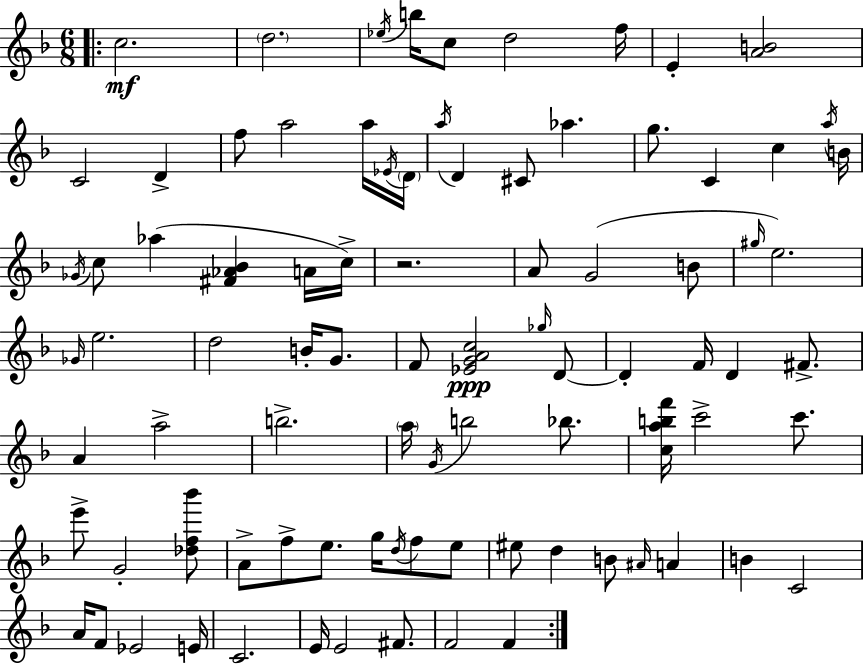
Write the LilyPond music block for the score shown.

{
  \clef treble
  \numericTimeSignature
  \time 6/8
  \key d \minor
  \repeat volta 2 { \bar ".|:" c''2.\mf | \parenthesize d''2. | \acciaccatura { ees''16 } b''16 c''8 d''2 f''16 | e'4-. <a' b'>2 | \break c'2 d'4-> | f''8 a''2 a''16 \acciaccatura { ees'16 } \parenthesize d'16 | \acciaccatura { a''16 } d'4 cis'8 aes''4. | g''8. c'4 c''4 \acciaccatura { a''16 } b'16 | \break \acciaccatura { ges'16 } c''8 aes''4( <fis' aes' bes'>4 a'16 c''16->) | r2. | a'8 g'2( b'8 | \grace { gis''16 } e''2.) | \break \grace { ges'16 } e''2. | d''2 b'16-. g'8. | f'8 <ees' g' a' c''>2\ppp \grace { ges''16 } d'8~ | d'4-. f'16 d'4 fis'8.-> | \break a'4 a''2-> | b''2.-> | \parenthesize a''16 \acciaccatura { g'16 } b''2 bes''8. | <c'' a'' b'' f'''>16 c'''2-> c'''8. | \break e'''8-> g'2-. <des'' f'' bes'''>8 | a'8-> f''8-> e''8. g''16 \acciaccatura { d''16 } f''8 e''8 | eis''8 d''4 b'8 \grace { ais'16 } a'4 | b'4 c'2 | \break a'16 f'8 ees'2 e'16 | c'2. | e'16 e'2 fis'8. | f'2 f'4 | \break }
}